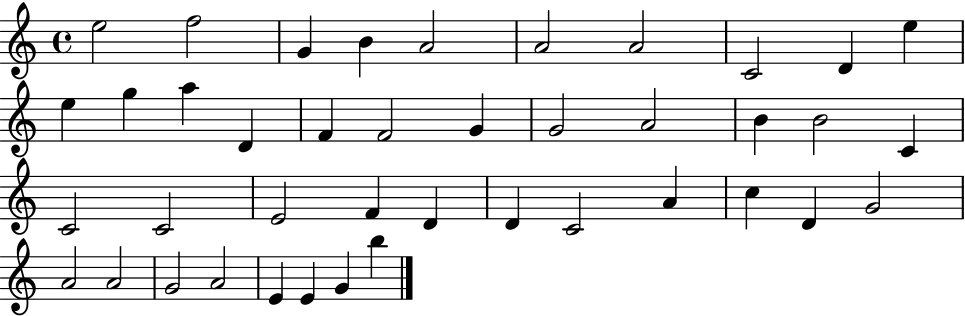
{
  \clef treble
  \time 4/4
  \defaultTimeSignature
  \key c \major
  e''2 f''2 | g'4 b'4 a'2 | a'2 a'2 | c'2 d'4 e''4 | \break e''4 g''4 a''4 d'4 | f'4 f'2 g'4 | g'2 a'2 | b'4 b'2 c'4 | \break c'2 c'2 | e'2 f'4 d'4 | d'4 c'2 a'4 | c''4 d'4 g'2 | \break a'2 a'2 | g'2 a'2 | e'4 e'4 g'4 b''4 | \bar "|."
}